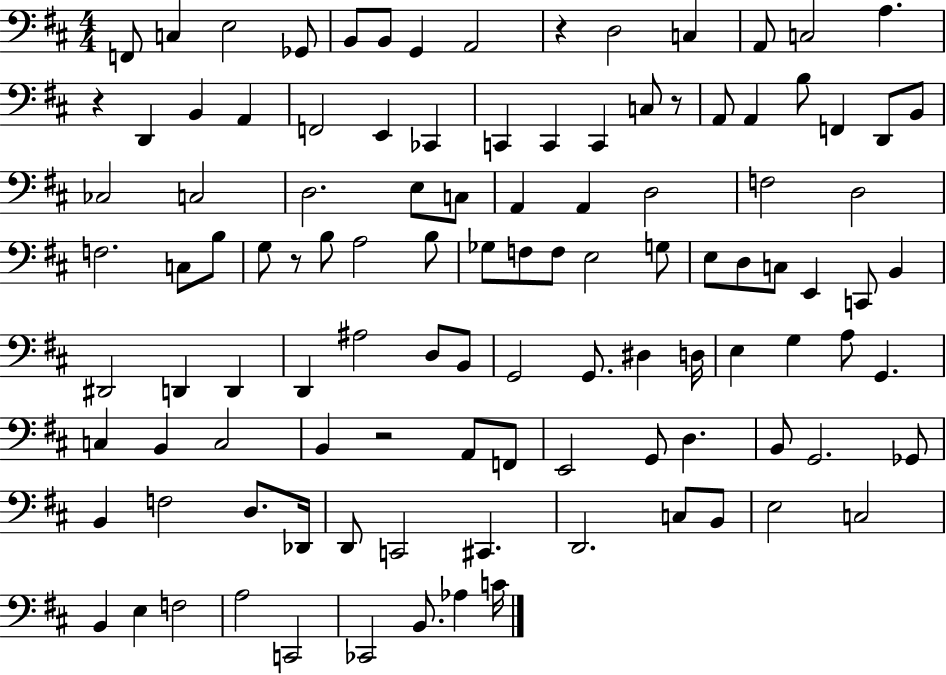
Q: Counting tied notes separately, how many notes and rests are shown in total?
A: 110